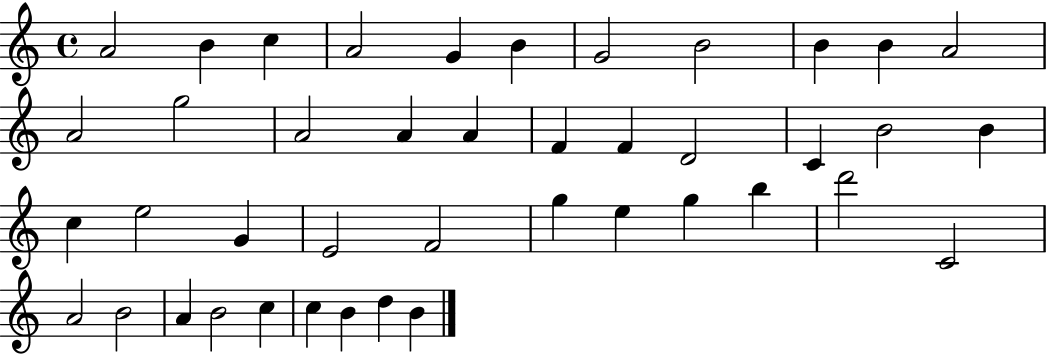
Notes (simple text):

A4/h B4/q C5/q A4/h G4/q B4/q G4/h B4/h B4/q B4/q A4/h A4/h G5/h A4/h A4/q A4/q F4/q F4/q D4/h C4/q B4/h B4/q C5/q E5/h G4/q E4/h F4/h G5/q E5/q G5/q B5/q D6/h C4/h A4/h B4/h A4/q B4/h C5/q C5/q B4/q D5/q B4/q